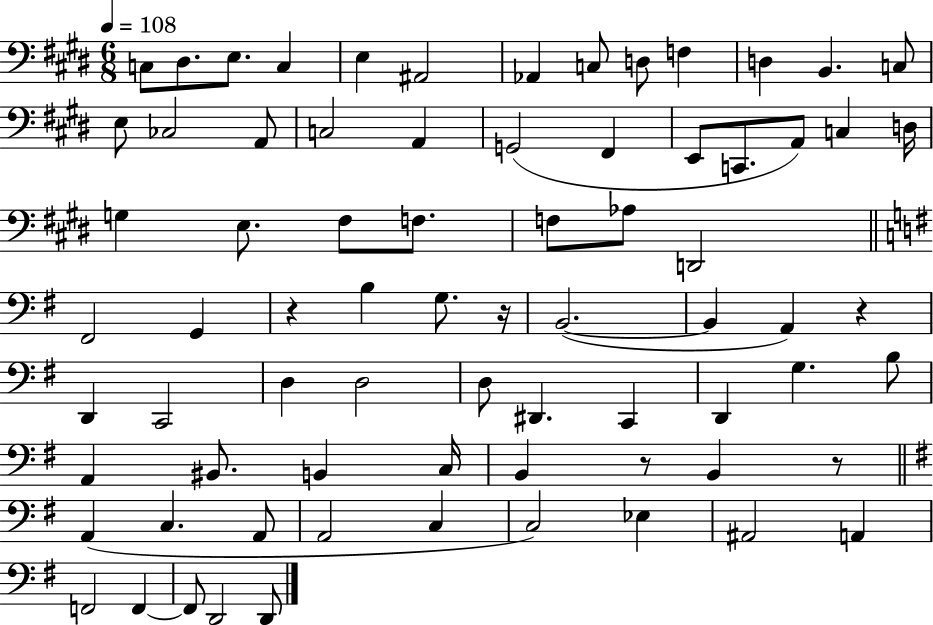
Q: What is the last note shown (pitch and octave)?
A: D2